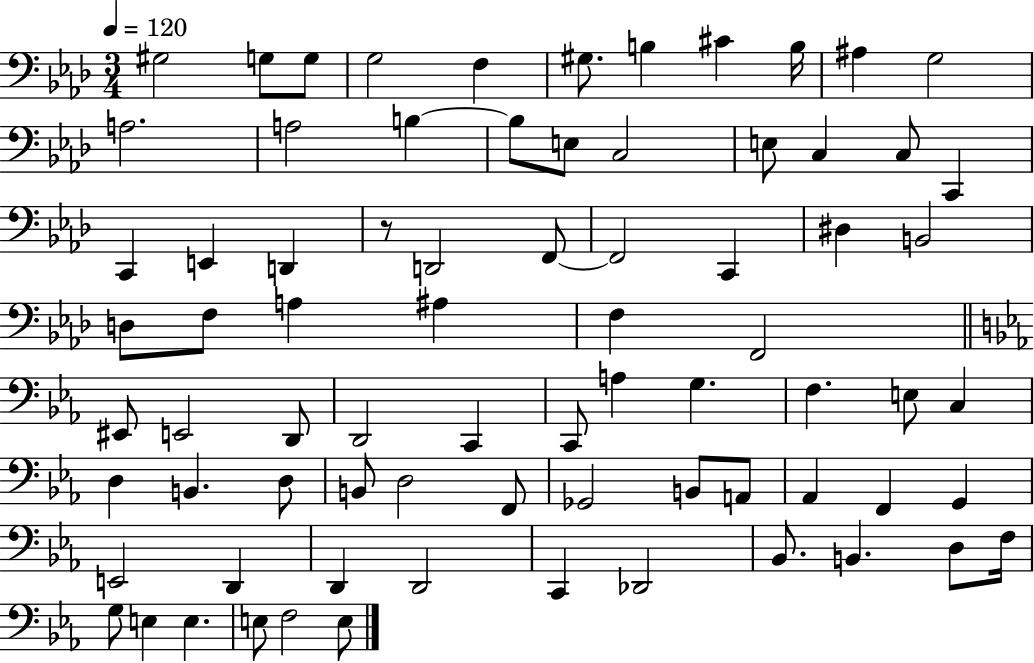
{
  \clef bass
  \numericTimeSignature
  \time 3/4
  \key aes \major
  \tempo 4 = 120
  gis2 g8 g8 | g2 f4 | gis8. b4 cis'4 b16 | ais4 g2 | \break a2. | a2 b4~ | b8 e8 c2 | e8 c4 c8 c,4 | \break c,4 e,4 d,4 | r8 d,2 f,8~ | f,2 c,4 | dis4 b,2 | \break d8 f8 a4 ais4 | f4 f,2 | \bar "||" \break \key ees \major eis,8 e,2 d,8 | d,2 c,4 | c,8 a4 g4. | f4. e8 c4 | \break d4 b,4. d8 | b,8 d2 f,8 | ges,2 b,8 a,8 | aes,4 f,4 g,4 | \break e,2 d,4 | d,4 d,2 | c,4 des,2 | bes,8. b,4. d8 f16 | \break g8 e4 e4. | e8 f2 e8 | \bar "|."
}